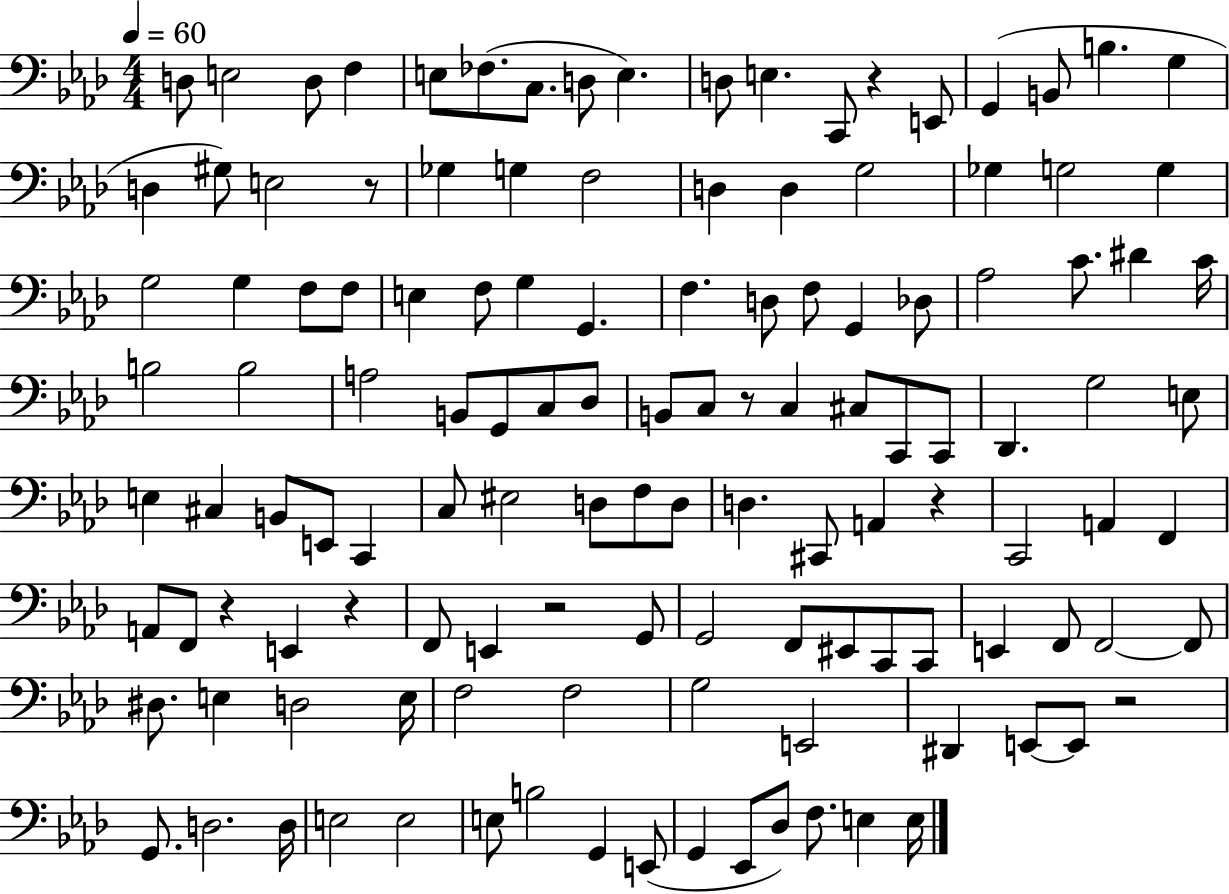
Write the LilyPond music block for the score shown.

{
  \clef bass
  \numericTimeSignature
  \time 4/4
  \key aes \major
  \tempo 4 = 60
  d8 e2 d8 f4 | e8 fes8.( c8. d8 e4.) | d8 e4. c,8 r4 e,8 | g,4( b,8 b4. g4 | \break d4 gis8) e2 r8 | ges4 g4 f2 | d4 d4 g2 | ges4 g2 g4 | \break g2 g4 f8 f8 | e4 f8 g4 g,4. | f4. d8 f8 g,4 des8 | aes2 c'8. dis'4 c'16 | \break b2 b2 | a2 b,8 g,8 c8 des8 | b,8 c8 r8 c4 cis8 c,8 c,8 | des,4. g2 e8 | \break e4 cis4 b,8 e,8 c,4 | c8 eis2 d8 f8 d8 | d4. cis,8 a,4 r4 | c,2 a,4 f,4 | \break a,8 f,8 r4 e,4 r4 | f,8 e,4 r2 g,8 | g,2 f,8 eis,8 c,8 c,8 | e,4 f,8 f,2~ f,8 | \break dis8. e4 d2 e16 | f2 f2 | g2 e,2 | dis,4 e,8~ e,8 r2 | \break g,8. d2. d16 | e2 e2 | e8 b2 g,4 e,8( | g,4 ees,8 des8) f8. e4 e16 | \break \bar "|."
}